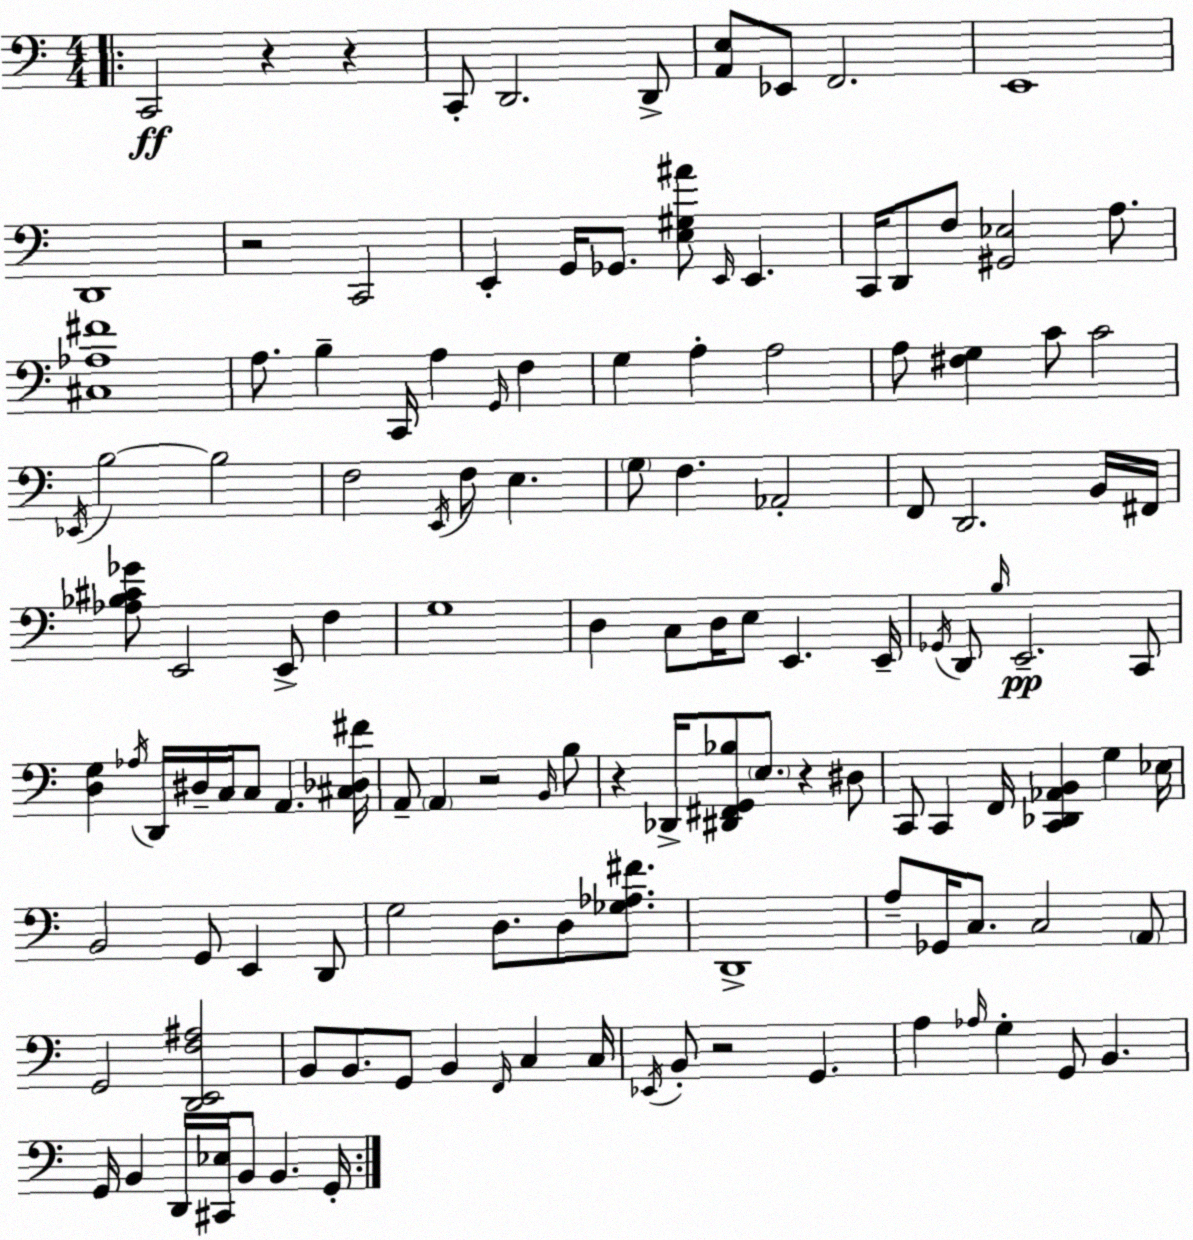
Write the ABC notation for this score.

X:1
T:
M:4/4
L:1/8
K:Am clef=bass
|: !ff!C,,4 z2 z2 | .C,, D,,6 !accent!D,, | [A,,E,] _E,, F,,6 | E,,8 |
D,,8 | z4 C,,4 | .E,,2 G,,/2 _G,,3/2 [E,^G,^A] {E,,/2} E,,3 | C,,/2 D,, F, [^G,,_E,]4 A,3/2 |
[^C,_A,^F]8 | A,3/2 !tenuto!B,2 C,,/2 A,2 {G,,/2} F,2 | G,2 .A,2 A,4 | A, [^F,G,]2 C C4 |
{/_E,,/2} B,4- B,4 | F,4 {/E,,/2} F, E,3 | G, F,3 ._A,,4 | F,, D,,6 B,,/2 ^F,,/2 |
[_A,_B,^C_G] E,,4 !accent!E,, F,2 | G,8 | D,2 C, D,/2 E, E,,3 !tenuto!E,,/2 | {/_G,,/2} D,, {B,/2} !pp!!tenuto!E,,6 C,, |
[D,G,]2 {/_A,/2} D,,/2 !tenuto!^D,/2 C,/2 C, =A,,3 [^C,_D,^F]/2 | !tenuto!A,, A,,2 z4 {B,,/2} B, | z2 !accent!_D,,/2 [^D,,^F,,G,,_B,] E,3/2 z2 ^D, | C,, C,,2 F,,/2 [C,,_D,,_A,,B,,]2 G,2 _E,/2 |
B,,4 G,, E,,2 D,, | G,4 D,3/2 D, [_G,_A,^F]3/2 | !accent!D,,8 | !tenuto!A, _G,,/2 C,3/2 C,4 A,, |
G,,4 [D,,E,,F,^A,]4 | B,, B,,3/2 G,, B,,2 {F,,/2} C,2 C,/2 | {/_E,,/2} .B,, z4 G,,3 | A,2 {_A,/2} .G,2 G,, B,,3 |
G,,/2 B,,2 D,,/2 [^C,,_E,]/2 B,, B,,3 .G,,/2 :|